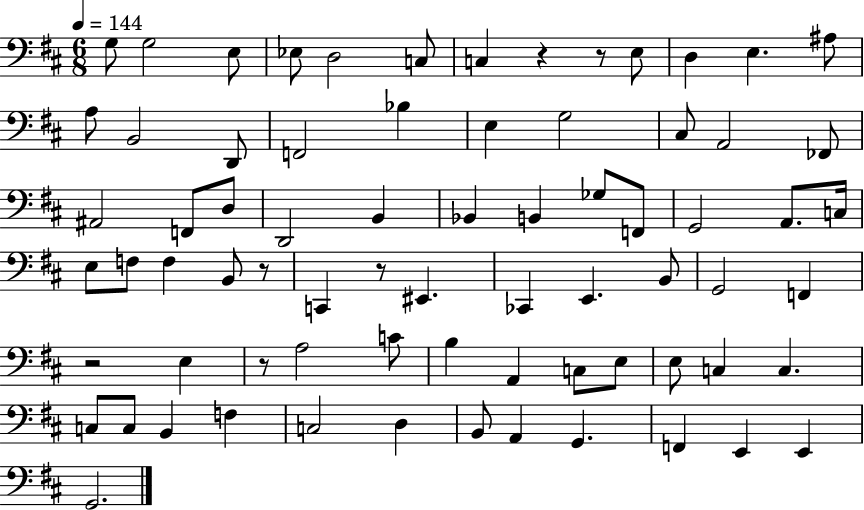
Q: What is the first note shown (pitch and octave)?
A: G3